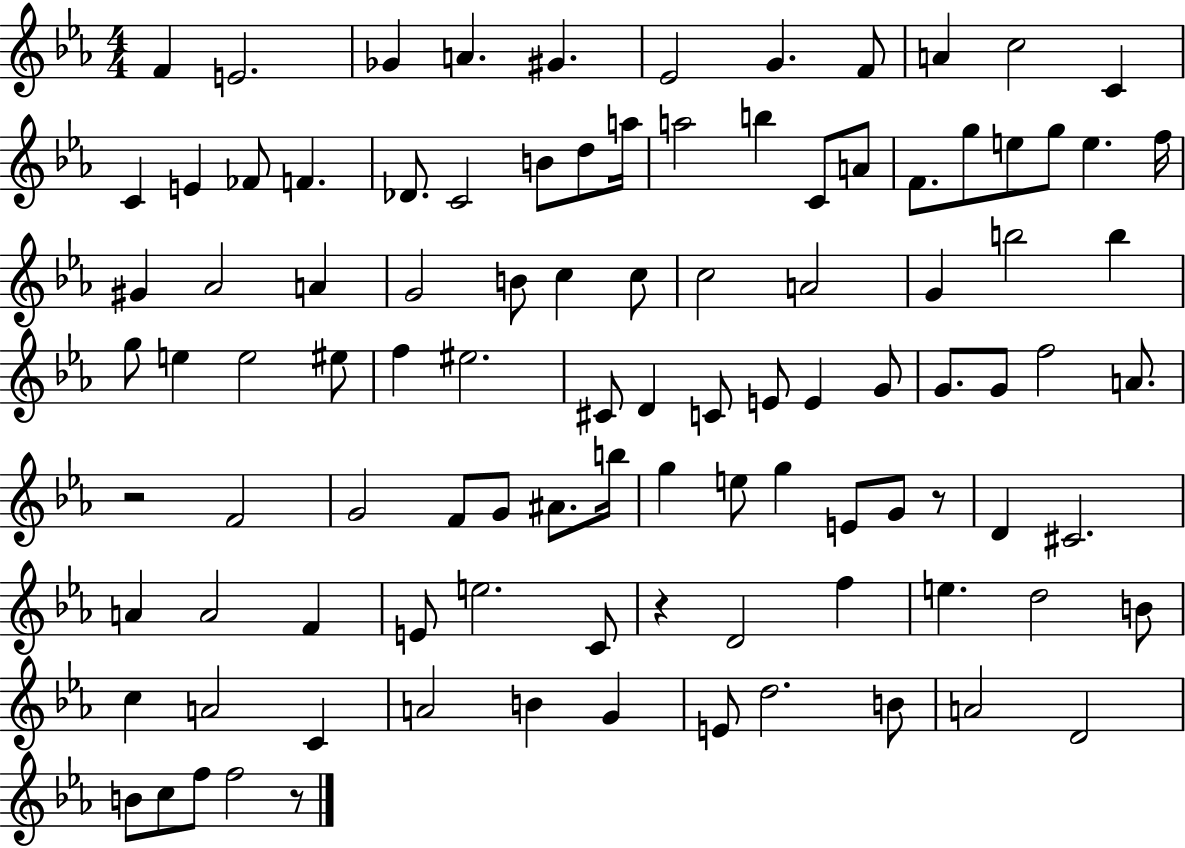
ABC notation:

X:1
T:
M:4/4
L:1/8
K:Eb
F2 =E6 | _G2 =A3 ^G3 | E4 G3 F | =A2 c4 C2 |
C2 =E2 _F =F3 | _D3/2 C4 =B =d =a/2 | =a4 =b2 C =A | F3/2 g =e g =e3 f/2 |
^G2 A4 =A2 | G4 =B c2 c | c4 =A4 | G2 =b4 =b2 |
g =e2 =e4 ^e | f2 ^e6 | ^C D2 =C =E =E2 G | G3/2 G f4 =A3/2 |
z4 F4 | G4 F G ^A3/2 =b/2 | g2 =e g2 =E G z | D2 ^C6 |
=A2 =A4 F2 | =E =e6 C | z2 D4 f2 | =e3 d4 =B |
c2 =A4 C2 | =A4 =B2 G2 | =E d6 =B | =A4 D4 |
=B c f f4 z |]